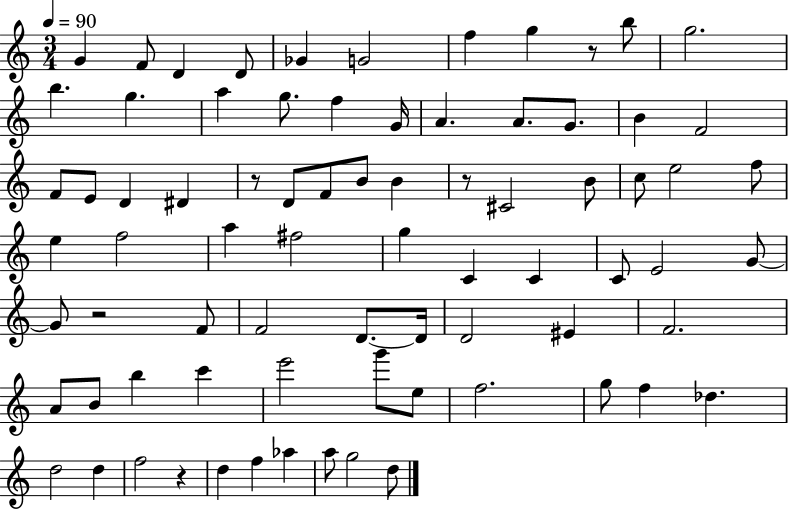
{
  \clef treble
  \numericTimeSignature
  \time 3/4
  \key c \major
  \tempo 4 = 90
  g'4 f'8 d'4 d'8 | ges'4 g'2 | f''4 g''4 r8 b''8 | g''2. | \break b''4. g''4. | a''4 g''8. f''4 g'16 | a'4. a'8. g'8. | b'4 f'2 | \break f'8 e'8 d'4 dis'4 | r8 d'8 f'8 b'8 b'4 | r8 cis'2 b'8 | c''8 e''2 f''8 | \break e''4 f''2 | a''4 fis''2 | g''4 c'4 c'4 | c'8 e'2 g'8~ | \break g'8 r2 f'8 | f'2 d'8.~ d'16 | d'2 eis'4 | f'2. | \break a'8 b'8 b''4 c'''4 | e'''2 g'''8 e''8 | f''2. | g''8 f''4 des''4. | \break d''2 d''4 | f''2 r4 | d''4 f''4 aes''4 | a''8 g''2 d''8 | \break \bar "|."
}